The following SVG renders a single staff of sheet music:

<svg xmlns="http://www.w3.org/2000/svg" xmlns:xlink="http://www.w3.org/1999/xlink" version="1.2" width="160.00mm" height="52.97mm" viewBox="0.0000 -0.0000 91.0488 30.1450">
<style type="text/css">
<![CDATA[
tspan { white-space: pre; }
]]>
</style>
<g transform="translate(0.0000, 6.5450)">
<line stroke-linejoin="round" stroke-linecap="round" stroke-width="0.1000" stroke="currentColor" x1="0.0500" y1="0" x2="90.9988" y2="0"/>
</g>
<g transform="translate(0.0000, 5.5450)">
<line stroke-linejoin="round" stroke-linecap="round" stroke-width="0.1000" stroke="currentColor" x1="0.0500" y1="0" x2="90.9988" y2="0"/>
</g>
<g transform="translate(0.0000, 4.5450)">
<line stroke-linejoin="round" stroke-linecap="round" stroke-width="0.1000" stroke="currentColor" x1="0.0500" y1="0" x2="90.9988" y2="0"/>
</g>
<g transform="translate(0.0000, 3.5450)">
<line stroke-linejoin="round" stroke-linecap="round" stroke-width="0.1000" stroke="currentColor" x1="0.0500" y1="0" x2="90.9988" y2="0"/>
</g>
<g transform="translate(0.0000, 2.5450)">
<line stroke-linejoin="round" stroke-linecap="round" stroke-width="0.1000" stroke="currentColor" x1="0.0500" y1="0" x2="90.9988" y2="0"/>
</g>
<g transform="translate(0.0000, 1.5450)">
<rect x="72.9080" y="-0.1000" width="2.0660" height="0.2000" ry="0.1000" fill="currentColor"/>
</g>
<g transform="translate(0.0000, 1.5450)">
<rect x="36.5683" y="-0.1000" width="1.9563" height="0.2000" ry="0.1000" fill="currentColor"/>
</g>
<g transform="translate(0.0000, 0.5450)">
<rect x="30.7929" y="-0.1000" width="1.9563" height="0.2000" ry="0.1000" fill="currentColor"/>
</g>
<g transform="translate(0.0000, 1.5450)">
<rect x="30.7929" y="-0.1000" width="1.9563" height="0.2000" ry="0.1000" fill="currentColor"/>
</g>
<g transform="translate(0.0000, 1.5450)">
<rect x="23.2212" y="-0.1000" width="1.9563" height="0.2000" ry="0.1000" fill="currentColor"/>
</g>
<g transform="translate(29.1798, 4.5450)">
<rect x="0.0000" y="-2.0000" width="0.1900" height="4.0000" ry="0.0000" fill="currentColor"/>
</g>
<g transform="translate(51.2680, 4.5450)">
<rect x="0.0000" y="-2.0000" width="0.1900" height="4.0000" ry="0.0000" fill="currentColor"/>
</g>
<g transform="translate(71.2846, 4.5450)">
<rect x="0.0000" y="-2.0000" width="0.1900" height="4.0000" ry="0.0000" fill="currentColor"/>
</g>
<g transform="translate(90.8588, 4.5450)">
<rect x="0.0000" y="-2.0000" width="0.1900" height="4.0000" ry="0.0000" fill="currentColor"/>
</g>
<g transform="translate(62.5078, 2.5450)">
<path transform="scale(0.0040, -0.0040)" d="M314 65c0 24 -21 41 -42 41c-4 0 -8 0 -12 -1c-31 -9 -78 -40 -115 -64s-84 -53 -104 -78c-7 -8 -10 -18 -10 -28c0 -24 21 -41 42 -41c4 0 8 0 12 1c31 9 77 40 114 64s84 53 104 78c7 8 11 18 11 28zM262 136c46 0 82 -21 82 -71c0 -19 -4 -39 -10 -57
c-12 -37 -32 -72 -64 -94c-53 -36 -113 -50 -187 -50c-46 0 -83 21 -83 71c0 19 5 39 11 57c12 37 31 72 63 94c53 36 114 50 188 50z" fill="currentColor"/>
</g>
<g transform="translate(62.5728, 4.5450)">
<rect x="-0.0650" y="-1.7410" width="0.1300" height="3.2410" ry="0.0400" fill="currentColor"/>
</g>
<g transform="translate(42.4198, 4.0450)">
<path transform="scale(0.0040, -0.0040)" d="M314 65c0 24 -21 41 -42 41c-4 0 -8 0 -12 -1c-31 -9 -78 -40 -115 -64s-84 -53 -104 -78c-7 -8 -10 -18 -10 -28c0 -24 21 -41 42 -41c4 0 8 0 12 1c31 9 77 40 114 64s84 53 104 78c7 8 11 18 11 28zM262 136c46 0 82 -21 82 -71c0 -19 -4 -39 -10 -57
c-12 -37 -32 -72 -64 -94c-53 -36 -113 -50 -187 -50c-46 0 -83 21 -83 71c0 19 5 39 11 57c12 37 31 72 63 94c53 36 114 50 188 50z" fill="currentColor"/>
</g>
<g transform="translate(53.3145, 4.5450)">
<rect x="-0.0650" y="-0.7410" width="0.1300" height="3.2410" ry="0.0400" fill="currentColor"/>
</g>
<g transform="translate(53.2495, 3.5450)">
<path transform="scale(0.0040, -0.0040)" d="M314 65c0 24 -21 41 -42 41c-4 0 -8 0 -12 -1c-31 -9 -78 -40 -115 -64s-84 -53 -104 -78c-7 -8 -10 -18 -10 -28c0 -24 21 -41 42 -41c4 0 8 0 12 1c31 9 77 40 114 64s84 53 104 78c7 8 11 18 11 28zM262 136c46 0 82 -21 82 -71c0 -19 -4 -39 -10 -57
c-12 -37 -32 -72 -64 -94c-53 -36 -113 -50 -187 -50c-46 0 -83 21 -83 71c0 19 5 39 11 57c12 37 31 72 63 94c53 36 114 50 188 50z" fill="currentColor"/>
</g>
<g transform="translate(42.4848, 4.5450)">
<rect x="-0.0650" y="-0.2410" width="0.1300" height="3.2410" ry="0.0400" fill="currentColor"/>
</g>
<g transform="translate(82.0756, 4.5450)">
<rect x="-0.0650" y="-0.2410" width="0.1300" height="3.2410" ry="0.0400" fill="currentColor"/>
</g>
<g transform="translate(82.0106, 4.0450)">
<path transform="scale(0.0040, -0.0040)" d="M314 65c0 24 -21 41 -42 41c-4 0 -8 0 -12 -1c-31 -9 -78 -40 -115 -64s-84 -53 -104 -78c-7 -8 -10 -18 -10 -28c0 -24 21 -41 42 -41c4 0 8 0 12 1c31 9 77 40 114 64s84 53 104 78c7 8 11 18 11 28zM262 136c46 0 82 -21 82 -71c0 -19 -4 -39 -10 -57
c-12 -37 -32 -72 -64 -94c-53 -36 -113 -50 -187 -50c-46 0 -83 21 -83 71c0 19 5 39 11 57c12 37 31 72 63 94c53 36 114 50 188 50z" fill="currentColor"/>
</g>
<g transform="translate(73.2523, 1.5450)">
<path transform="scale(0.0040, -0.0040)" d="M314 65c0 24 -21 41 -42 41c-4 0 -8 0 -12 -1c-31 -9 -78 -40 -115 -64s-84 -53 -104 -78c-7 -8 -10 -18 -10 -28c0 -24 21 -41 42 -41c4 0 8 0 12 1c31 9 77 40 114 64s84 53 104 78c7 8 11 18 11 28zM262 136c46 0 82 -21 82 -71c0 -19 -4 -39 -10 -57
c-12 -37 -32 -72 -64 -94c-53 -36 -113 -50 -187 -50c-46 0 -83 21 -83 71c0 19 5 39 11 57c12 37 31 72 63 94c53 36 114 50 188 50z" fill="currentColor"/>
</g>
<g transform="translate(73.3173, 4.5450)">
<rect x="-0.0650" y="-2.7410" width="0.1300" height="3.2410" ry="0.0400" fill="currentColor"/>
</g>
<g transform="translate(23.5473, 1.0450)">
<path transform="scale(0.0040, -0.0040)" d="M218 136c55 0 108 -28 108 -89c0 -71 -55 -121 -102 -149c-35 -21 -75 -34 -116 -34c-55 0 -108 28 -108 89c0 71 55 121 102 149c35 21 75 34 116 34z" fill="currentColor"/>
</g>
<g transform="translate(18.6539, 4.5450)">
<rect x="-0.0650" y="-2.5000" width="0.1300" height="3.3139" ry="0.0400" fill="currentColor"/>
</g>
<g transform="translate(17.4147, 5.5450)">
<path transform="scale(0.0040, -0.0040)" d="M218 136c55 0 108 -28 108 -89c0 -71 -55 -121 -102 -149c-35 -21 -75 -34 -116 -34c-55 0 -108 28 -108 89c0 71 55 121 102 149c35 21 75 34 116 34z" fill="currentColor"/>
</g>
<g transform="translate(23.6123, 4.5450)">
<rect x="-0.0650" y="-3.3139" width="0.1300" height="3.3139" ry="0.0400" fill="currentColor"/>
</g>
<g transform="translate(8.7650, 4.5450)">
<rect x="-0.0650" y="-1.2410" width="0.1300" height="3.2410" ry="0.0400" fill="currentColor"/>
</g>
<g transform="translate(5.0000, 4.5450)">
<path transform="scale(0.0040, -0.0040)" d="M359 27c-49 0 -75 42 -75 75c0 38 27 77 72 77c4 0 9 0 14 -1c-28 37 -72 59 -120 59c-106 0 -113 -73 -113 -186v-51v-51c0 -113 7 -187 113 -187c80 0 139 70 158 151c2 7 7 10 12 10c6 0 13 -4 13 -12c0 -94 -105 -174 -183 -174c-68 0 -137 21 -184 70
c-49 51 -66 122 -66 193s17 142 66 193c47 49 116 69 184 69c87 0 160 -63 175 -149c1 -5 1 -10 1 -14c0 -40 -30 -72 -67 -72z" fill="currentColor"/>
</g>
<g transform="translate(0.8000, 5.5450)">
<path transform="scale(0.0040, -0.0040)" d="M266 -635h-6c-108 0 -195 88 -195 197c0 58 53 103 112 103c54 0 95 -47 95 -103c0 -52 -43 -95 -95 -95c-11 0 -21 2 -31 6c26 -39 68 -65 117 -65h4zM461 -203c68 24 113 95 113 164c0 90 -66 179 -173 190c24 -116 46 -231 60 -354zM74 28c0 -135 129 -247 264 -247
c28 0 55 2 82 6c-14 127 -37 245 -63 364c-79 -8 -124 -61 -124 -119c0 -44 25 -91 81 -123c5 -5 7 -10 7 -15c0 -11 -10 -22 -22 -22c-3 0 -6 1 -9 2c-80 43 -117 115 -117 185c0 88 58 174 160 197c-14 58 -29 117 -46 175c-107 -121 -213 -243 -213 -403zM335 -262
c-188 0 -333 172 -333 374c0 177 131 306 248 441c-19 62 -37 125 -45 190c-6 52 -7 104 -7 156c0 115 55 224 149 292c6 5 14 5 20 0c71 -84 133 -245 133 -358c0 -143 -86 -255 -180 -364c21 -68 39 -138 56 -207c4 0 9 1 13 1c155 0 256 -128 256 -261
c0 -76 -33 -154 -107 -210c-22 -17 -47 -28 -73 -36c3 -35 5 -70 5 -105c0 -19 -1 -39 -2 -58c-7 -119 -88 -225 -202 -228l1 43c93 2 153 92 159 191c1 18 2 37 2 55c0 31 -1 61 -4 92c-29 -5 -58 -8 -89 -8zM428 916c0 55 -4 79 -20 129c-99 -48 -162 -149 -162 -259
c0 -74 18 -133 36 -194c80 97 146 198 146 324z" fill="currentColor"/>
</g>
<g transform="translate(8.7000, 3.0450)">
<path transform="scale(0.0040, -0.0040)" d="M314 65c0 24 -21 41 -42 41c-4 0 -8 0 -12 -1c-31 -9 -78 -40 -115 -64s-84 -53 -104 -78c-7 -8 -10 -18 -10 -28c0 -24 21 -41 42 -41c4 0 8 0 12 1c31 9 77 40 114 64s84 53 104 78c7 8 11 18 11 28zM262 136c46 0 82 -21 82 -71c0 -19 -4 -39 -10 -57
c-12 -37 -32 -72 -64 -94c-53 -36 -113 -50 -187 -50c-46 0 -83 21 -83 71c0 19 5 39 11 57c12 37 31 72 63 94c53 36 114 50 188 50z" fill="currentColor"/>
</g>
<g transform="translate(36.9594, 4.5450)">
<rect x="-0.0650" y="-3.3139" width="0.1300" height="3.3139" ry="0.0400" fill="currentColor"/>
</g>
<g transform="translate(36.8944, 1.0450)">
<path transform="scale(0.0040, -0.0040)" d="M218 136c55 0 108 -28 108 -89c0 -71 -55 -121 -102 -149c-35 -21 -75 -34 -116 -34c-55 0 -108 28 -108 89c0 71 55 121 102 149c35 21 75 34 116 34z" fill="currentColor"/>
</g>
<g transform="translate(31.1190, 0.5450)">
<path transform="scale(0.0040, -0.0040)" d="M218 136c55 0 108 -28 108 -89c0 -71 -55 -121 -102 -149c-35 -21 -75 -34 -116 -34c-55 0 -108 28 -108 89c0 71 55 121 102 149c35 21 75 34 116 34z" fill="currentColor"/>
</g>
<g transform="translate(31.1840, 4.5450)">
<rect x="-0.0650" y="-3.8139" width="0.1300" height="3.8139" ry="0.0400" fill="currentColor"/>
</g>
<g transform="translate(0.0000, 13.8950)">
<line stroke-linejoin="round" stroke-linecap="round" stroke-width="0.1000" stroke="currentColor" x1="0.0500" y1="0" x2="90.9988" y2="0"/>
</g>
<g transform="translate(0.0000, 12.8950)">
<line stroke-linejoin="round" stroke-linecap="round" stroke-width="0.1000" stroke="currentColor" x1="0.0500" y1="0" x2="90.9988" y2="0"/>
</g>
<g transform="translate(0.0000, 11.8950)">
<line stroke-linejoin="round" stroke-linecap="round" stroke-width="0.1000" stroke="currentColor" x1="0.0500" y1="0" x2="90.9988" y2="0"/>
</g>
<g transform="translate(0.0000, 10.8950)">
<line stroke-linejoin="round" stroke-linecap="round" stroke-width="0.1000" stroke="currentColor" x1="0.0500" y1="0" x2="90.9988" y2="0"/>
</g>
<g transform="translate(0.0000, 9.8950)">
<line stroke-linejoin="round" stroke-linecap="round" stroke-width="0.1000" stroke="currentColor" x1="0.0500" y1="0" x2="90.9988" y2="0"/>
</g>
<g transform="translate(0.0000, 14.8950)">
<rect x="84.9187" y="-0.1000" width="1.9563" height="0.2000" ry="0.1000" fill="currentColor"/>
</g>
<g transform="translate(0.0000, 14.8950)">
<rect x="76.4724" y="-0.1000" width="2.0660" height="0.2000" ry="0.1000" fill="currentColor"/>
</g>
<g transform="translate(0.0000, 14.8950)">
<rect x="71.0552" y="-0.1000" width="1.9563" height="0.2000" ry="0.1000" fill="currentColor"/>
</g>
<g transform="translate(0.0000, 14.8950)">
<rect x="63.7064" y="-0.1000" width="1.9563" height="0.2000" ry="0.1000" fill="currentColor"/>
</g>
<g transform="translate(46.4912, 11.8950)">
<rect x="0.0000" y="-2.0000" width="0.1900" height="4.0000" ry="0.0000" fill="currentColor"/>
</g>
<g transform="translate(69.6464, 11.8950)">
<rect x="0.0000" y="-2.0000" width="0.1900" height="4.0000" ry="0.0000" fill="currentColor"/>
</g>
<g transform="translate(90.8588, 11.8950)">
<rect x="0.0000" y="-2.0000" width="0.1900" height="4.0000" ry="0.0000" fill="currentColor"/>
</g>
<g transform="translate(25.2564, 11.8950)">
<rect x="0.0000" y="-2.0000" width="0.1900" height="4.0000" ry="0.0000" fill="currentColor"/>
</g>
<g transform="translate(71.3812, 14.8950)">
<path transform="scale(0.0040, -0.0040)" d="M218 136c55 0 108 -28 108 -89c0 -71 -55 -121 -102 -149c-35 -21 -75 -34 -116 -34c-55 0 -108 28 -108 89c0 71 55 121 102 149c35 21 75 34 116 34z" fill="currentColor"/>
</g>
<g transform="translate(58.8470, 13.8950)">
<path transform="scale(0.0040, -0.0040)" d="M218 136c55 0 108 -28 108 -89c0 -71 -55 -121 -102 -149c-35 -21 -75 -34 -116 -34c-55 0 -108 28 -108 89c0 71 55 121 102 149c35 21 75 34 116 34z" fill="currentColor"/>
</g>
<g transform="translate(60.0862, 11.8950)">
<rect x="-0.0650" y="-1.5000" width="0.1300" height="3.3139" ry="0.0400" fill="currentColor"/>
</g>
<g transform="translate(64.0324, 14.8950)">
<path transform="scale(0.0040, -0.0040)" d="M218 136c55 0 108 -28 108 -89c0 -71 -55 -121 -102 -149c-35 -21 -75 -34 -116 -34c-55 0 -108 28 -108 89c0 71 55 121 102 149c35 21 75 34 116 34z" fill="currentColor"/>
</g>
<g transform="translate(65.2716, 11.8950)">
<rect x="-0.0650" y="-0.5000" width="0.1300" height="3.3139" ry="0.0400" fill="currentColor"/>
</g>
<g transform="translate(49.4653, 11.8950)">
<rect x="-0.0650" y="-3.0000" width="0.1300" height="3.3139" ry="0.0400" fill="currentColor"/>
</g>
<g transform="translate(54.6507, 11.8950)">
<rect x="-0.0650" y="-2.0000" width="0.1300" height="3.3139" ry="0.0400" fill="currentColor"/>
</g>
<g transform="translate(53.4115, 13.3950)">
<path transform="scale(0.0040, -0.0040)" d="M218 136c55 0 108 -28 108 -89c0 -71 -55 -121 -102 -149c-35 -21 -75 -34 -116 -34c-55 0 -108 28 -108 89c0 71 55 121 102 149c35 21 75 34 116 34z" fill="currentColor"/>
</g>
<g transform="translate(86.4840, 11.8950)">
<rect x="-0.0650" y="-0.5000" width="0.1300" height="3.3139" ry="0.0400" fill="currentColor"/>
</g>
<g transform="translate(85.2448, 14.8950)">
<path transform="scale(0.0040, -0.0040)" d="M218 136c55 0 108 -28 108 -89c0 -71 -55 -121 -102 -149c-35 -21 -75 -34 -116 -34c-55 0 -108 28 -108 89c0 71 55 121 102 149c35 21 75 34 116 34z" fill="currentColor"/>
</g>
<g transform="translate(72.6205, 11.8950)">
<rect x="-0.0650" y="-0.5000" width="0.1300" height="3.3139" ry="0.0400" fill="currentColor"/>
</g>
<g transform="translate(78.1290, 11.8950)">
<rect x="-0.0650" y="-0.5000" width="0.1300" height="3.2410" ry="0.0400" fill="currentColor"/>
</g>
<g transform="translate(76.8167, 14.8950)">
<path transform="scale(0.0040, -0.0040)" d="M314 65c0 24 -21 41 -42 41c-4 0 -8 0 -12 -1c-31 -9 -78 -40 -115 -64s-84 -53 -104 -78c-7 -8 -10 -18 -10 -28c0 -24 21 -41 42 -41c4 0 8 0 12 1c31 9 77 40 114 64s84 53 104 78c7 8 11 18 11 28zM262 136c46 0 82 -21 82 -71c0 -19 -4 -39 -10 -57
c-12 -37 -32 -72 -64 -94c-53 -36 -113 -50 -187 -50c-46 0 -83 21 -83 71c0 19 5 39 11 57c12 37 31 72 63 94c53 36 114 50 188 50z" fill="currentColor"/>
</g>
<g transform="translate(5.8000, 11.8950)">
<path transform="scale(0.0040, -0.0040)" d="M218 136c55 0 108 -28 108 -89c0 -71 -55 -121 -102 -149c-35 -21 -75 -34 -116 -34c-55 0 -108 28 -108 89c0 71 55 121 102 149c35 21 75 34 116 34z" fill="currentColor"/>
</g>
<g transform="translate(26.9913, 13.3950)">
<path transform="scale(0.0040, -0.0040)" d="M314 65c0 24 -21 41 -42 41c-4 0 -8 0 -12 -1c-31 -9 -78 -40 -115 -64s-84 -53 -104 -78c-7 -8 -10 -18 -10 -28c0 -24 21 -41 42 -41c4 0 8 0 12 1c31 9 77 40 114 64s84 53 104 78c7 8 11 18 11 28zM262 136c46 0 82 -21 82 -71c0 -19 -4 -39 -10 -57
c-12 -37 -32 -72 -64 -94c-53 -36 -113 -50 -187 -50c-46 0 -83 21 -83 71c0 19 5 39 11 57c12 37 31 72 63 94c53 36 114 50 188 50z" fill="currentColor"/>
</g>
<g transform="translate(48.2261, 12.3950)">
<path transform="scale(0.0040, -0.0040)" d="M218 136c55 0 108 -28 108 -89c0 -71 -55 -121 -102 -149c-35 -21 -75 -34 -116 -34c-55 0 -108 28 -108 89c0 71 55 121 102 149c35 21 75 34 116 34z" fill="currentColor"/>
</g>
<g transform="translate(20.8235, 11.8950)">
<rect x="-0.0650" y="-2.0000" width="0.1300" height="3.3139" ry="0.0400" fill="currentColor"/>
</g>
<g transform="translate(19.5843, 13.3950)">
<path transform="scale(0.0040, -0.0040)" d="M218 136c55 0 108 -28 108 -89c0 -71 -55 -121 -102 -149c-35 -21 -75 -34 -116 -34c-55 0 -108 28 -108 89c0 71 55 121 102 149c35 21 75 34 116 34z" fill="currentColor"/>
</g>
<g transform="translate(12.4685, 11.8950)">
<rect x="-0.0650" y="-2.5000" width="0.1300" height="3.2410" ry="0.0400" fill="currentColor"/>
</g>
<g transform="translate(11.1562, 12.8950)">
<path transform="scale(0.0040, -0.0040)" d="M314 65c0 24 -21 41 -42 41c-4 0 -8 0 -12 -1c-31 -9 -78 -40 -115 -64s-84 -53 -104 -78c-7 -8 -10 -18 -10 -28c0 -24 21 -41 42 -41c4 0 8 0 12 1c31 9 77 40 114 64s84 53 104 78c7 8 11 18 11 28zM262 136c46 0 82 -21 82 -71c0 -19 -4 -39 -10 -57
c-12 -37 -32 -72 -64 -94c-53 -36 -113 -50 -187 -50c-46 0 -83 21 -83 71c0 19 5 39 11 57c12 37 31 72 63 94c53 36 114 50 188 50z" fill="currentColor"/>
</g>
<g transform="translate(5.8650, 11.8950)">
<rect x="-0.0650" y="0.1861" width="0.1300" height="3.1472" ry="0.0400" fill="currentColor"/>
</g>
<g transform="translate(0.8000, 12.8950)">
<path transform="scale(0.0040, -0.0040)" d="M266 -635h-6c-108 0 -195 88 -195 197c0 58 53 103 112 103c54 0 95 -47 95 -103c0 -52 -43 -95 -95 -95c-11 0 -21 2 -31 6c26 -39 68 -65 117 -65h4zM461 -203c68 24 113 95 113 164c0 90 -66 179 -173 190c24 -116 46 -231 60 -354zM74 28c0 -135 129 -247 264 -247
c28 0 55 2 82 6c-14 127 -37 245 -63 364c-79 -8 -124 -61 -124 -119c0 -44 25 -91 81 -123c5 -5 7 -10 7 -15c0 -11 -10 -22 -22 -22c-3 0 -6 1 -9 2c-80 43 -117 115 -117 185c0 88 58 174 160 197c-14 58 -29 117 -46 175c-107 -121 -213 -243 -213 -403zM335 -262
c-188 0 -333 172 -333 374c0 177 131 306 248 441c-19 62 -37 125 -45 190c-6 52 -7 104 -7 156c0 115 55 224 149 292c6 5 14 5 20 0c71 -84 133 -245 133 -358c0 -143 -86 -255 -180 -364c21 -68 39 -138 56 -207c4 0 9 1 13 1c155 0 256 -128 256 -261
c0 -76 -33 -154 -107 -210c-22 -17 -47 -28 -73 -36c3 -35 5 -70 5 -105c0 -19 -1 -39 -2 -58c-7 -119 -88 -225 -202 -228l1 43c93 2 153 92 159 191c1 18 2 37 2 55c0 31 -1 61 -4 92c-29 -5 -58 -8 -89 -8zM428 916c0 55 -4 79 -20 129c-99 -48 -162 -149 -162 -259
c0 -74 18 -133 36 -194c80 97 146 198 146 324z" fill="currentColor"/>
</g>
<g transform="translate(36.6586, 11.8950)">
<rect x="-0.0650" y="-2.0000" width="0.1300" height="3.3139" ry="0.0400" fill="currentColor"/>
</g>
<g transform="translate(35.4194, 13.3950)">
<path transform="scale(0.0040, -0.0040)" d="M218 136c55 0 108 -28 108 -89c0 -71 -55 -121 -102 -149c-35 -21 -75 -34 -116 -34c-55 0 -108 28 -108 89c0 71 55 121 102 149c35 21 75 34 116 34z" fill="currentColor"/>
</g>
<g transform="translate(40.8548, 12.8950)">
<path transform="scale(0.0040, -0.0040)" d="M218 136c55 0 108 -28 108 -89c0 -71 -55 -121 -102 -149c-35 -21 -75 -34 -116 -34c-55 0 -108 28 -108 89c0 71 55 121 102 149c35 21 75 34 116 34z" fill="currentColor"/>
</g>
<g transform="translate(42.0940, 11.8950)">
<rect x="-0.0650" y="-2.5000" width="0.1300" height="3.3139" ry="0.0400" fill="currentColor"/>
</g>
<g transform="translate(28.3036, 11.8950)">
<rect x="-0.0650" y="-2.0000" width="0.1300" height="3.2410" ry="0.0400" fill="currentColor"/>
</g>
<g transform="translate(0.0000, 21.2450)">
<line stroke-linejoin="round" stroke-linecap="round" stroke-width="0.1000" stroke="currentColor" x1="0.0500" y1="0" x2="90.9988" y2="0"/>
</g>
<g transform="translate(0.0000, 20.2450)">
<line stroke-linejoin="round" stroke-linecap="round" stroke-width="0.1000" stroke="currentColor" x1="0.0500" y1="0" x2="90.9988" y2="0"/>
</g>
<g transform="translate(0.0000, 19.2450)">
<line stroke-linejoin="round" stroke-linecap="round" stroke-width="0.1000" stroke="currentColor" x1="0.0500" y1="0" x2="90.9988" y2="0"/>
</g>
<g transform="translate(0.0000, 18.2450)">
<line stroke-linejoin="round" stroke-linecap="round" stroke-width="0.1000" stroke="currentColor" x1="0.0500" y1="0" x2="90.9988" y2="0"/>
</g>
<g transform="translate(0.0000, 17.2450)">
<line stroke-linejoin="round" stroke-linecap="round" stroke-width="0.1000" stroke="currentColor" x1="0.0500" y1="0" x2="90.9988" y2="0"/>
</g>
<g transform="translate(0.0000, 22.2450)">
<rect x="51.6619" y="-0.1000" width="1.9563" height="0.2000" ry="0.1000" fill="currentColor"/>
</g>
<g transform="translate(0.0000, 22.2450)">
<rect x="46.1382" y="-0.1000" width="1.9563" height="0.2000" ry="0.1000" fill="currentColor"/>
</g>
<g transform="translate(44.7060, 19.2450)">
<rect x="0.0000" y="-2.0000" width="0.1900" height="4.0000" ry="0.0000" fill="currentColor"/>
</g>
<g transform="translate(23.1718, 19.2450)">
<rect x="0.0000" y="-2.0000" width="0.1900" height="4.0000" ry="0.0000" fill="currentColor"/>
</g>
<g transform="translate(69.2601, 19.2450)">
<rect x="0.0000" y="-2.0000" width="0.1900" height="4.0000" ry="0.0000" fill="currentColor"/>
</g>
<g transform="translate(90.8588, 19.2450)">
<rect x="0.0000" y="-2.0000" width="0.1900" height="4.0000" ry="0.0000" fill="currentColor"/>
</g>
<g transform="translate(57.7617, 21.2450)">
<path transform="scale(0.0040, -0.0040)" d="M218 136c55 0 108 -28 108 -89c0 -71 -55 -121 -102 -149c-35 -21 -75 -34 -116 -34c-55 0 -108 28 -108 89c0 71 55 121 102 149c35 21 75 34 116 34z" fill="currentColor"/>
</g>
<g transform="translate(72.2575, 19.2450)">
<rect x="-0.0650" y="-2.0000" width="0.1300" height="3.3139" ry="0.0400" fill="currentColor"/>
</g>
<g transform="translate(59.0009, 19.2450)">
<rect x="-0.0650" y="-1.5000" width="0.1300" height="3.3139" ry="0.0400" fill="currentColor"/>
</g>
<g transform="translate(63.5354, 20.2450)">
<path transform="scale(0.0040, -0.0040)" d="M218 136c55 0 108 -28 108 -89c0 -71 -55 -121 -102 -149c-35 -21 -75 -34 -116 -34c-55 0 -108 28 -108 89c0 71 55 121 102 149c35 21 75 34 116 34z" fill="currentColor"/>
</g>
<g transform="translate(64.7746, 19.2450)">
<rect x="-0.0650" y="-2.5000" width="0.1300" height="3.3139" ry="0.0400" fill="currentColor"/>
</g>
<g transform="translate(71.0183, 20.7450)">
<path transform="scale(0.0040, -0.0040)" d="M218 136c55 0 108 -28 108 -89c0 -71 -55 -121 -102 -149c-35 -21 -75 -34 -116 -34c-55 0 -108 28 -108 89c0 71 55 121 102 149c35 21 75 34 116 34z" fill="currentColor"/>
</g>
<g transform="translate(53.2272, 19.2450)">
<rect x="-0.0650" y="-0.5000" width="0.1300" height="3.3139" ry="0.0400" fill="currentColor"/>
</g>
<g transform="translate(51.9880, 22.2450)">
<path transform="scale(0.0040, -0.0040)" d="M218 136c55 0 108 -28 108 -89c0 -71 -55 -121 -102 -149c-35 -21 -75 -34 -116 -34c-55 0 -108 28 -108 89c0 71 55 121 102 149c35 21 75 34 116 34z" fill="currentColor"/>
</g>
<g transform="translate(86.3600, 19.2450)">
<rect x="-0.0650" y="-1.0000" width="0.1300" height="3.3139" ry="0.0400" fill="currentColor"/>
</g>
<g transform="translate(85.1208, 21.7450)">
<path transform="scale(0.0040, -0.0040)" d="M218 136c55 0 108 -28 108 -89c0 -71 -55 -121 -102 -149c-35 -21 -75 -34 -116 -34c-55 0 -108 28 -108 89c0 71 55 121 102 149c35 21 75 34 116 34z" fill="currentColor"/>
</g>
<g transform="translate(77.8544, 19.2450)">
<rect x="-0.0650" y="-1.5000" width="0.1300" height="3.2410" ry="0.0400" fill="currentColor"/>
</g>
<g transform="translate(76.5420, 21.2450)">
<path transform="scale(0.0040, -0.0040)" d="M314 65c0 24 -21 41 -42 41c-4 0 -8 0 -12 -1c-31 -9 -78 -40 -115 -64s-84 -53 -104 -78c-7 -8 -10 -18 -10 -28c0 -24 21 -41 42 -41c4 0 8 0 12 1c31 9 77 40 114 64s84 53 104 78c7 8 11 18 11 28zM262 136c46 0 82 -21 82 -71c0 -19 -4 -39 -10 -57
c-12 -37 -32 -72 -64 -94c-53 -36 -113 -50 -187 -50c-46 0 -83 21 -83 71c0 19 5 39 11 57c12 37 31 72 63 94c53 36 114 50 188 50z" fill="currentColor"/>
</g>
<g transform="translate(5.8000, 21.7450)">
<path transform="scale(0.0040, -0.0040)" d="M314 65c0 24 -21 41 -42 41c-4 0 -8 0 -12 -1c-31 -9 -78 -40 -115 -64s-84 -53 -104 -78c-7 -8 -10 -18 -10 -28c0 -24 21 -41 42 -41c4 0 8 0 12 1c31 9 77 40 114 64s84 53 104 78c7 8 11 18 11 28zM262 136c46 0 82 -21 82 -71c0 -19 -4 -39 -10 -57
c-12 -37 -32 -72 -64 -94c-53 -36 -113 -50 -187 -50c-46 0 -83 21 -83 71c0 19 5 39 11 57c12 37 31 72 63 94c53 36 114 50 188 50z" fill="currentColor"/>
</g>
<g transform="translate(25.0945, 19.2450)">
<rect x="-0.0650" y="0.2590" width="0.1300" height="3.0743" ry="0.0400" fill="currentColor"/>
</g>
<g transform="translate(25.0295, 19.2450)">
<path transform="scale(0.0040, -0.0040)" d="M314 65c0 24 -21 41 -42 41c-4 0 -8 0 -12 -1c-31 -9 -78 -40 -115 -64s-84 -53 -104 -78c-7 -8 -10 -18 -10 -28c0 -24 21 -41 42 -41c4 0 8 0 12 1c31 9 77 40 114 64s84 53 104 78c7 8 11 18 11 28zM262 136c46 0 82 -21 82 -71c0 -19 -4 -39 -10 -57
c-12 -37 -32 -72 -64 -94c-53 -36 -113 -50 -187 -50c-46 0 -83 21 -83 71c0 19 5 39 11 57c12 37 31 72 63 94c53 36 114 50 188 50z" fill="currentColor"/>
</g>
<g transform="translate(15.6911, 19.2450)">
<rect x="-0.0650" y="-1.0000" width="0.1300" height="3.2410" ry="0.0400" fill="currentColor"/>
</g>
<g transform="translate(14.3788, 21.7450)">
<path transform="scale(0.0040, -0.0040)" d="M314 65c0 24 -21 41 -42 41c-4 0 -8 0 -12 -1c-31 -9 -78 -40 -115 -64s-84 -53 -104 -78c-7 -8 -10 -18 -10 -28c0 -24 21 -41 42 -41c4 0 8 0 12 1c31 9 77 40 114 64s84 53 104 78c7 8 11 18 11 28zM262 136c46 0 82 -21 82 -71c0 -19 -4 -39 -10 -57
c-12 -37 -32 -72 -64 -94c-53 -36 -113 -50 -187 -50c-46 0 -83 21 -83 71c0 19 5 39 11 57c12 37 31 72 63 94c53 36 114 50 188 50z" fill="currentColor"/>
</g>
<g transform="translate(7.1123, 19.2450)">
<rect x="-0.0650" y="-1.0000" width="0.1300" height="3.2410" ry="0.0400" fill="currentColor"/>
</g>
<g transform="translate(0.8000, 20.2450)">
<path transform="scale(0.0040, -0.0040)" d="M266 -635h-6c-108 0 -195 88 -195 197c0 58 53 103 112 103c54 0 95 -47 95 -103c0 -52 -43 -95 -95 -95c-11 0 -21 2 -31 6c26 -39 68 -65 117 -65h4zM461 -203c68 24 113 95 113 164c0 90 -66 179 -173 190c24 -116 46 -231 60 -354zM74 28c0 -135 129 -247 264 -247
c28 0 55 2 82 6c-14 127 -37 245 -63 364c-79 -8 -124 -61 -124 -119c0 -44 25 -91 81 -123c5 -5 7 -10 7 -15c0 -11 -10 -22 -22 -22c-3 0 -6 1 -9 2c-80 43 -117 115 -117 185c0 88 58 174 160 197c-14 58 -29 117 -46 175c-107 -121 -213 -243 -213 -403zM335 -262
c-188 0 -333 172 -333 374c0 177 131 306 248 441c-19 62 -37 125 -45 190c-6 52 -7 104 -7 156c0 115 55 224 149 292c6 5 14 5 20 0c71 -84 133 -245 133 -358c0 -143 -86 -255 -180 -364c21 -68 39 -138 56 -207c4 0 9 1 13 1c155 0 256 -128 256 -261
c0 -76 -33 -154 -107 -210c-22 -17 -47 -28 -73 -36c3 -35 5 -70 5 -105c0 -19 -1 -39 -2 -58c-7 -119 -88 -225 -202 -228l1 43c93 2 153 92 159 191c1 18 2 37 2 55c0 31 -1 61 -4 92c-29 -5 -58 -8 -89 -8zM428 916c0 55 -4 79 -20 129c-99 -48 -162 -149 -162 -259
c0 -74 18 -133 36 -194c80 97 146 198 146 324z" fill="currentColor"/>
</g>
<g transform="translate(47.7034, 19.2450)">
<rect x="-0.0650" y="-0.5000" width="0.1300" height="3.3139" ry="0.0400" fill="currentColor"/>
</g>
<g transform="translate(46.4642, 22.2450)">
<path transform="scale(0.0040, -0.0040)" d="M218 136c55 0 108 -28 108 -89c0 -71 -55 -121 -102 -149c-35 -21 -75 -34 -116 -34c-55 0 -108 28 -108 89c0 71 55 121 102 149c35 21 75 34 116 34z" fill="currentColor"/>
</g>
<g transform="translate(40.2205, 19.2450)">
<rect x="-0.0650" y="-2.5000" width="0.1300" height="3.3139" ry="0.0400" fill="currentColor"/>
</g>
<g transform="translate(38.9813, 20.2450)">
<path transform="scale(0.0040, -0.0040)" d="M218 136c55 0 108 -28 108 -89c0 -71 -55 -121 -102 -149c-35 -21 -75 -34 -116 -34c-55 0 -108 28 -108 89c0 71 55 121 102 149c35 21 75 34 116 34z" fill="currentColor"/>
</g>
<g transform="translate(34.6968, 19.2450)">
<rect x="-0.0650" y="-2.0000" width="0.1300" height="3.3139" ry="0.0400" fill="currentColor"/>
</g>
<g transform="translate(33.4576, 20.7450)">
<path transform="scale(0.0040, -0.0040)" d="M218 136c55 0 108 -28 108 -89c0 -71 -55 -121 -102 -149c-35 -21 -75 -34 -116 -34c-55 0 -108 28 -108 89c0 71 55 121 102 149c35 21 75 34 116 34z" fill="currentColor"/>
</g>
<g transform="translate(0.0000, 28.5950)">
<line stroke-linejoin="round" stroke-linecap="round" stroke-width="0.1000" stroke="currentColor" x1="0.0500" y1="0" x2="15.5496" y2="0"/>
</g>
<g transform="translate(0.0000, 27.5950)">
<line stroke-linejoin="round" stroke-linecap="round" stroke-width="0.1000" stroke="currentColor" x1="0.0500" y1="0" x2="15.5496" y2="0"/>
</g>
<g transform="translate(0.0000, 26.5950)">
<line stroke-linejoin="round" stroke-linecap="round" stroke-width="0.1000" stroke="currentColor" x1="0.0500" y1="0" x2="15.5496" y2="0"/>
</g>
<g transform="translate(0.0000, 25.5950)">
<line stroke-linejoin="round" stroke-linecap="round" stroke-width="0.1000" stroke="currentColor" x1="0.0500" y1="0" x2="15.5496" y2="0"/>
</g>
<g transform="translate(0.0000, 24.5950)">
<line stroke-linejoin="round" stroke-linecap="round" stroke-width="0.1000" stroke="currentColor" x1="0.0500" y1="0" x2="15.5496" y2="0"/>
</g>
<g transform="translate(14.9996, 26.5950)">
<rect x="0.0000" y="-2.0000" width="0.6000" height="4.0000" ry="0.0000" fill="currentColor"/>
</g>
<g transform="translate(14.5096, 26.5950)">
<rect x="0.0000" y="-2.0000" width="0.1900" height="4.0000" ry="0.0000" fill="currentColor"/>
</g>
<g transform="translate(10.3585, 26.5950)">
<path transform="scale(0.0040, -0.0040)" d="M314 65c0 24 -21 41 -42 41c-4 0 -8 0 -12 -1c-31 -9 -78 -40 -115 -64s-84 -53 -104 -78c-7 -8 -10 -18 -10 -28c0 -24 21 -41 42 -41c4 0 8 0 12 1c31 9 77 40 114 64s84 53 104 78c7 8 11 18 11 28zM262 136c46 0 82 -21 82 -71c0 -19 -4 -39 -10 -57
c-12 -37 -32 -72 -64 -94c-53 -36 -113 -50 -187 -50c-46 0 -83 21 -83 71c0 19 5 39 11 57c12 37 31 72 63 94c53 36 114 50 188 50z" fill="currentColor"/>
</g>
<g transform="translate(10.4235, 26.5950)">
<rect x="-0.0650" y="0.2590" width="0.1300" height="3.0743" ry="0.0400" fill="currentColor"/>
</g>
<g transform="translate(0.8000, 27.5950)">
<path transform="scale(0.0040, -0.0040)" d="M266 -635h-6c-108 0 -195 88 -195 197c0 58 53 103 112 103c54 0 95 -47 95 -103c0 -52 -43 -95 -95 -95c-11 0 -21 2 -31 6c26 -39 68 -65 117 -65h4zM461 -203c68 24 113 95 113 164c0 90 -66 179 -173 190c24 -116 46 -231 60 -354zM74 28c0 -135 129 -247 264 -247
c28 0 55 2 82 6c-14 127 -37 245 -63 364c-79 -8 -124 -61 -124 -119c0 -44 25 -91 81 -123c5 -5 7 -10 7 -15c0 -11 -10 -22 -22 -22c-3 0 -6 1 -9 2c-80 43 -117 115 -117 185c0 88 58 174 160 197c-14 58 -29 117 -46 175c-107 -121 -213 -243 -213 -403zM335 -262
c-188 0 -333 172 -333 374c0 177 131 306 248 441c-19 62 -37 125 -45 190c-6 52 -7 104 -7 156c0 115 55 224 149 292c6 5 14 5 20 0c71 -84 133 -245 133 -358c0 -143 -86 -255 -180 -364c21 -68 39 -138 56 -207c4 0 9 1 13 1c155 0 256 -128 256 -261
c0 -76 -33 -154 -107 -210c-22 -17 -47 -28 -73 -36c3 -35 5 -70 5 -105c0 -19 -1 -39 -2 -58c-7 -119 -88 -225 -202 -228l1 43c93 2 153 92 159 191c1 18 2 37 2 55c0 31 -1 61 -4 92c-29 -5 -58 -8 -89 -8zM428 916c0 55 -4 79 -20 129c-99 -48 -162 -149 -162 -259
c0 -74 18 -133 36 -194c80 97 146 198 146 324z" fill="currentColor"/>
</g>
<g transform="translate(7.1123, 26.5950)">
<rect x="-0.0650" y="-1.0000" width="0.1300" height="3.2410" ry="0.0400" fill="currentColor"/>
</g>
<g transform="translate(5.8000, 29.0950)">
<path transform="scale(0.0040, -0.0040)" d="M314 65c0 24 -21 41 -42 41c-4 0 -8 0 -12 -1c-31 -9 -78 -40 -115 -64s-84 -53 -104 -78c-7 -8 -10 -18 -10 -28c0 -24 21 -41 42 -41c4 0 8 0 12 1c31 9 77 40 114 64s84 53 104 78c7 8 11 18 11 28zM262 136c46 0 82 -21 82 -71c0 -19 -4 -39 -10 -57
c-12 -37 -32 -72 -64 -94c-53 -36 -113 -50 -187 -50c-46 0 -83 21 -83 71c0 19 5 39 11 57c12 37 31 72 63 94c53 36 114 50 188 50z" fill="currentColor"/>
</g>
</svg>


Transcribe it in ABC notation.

X:1
T:
M:C
L:1/8
K:C
e4 G2 b2 | c'2 b2 c4 | d4 f4 | a4 c4 |
B2 G4 F2 | F4 F2 G2 | A2 F2 E2 C2 | C2 C4 C2 |
D4 D4 | B4 F2 G2 | C2 C2 E2 G2 | F2 E4 D2 |
D4 B4 |]